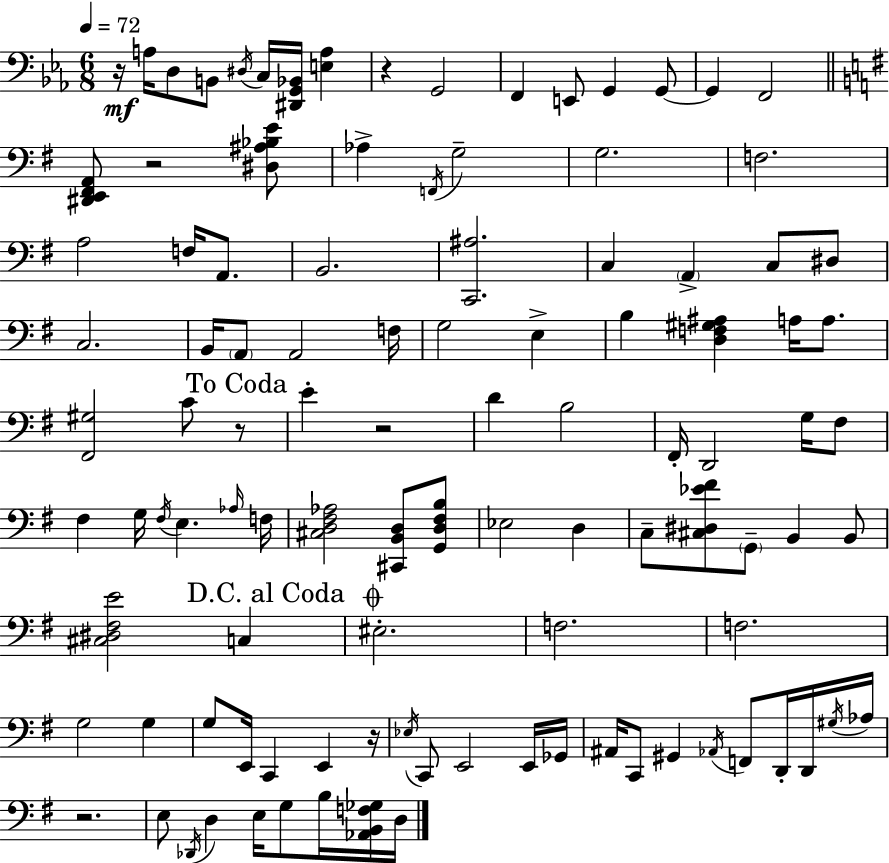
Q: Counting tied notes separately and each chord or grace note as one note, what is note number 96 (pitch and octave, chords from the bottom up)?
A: G3